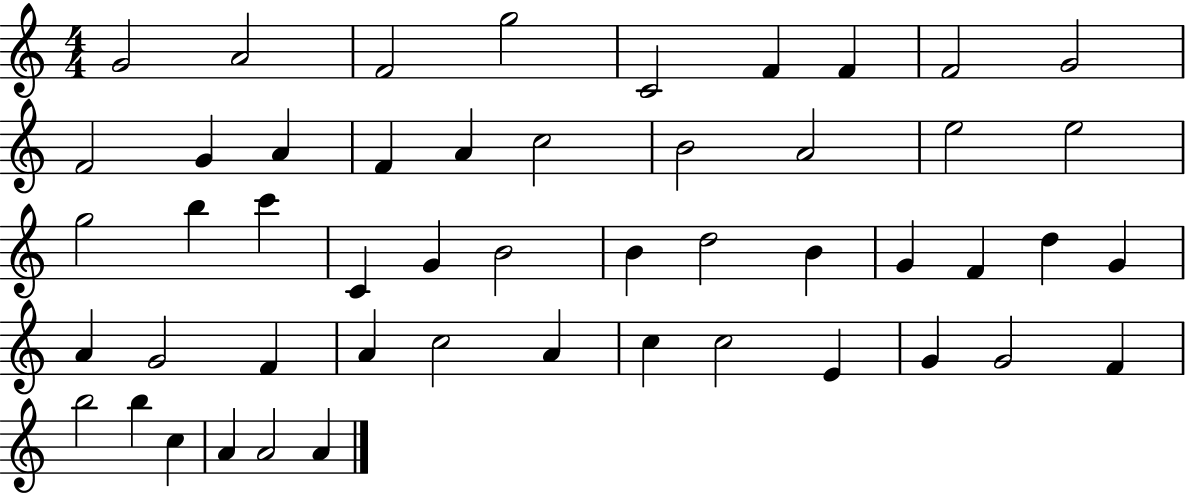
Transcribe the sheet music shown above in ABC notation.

X:1
T:
M:4/4
L:1/8
K:C
G4 A4 | F4 g4 | C4 F2 F2 | F4 G4 |
F4 G2 A2 | F2 A2 c4 | B4 A4 | e4 e4 |
g4 b2 c'2 | C2 G2 B4 | B2 d4 B2 | G2 F2 d2 G2 |
A2 G4 F2 | A2 c4 A2 | c2 c4 E2 | G2 G4 F2 |
b4 b2 c2 | A2 A4 A2 |]